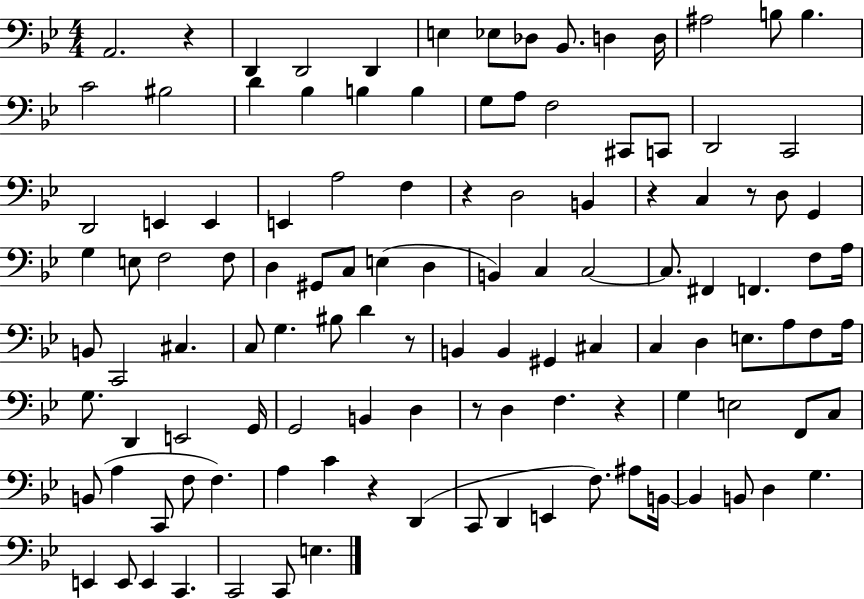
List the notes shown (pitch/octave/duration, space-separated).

A2/h. R/q D2/q D2/h D2/q E3/q Eb3/e Db3/e Bb2/e. D3/q D3/s A#3/h B3/e B3/q. C4/h B#3/h D4/q Bb3/q B3/q B3/q G3/e A3/e F3/h C#2/e C2/e D2/h C2/h D2/h E2/q E2/q E2/q A3/h F3/q R/q D3/h B2/q R/q C3/q R/e D3/e G2/q G3/q E3/e F3/h F3/e D3/q G#2/e C3/e E3/q D3/q B2/q C3/q C3/h C3/e. F#2/q F2/q. F3/e A3/s B2/e C2/h C#3/q. C3/e G3/q. B#3/e D4/q R/e B2/q B2/q G#2/q C#3/q C3/q D3/q E3/e. A3/e F3/e A3/s G3/e. D2/q E2/h G2/s G2/h B2/q D3/q R/e D3/q F3/q. R/q G3/q E3/h F2/e C3/e B2/e A3/q C2/e F3/e F3/q. A3/q C4/q R/q D2/q C2/e D2/q E2/q F3/e. A#3/e B2/s B2/q B2/e D3/q G3/q. E2/q E2/e E2/q C2/q. C2/h C2/e E3/q.